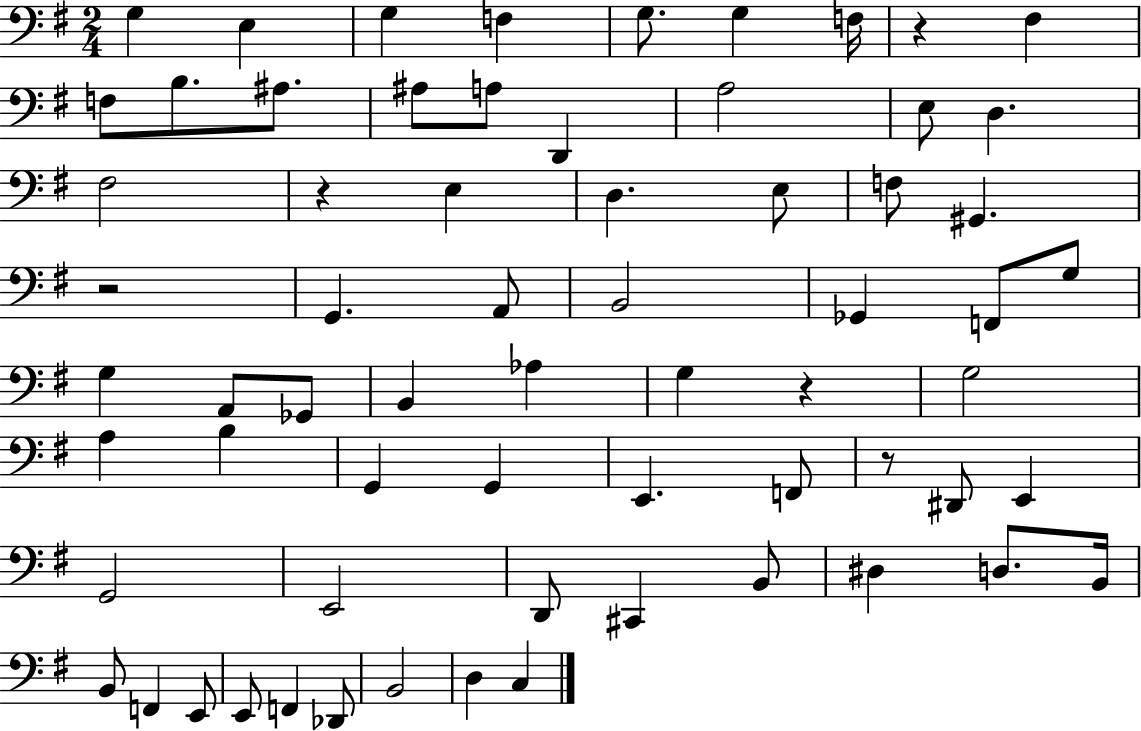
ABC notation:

X:1
T:
M:2/4
L:1/8
K:G clef=bass
G,2 E,2 | G,2 =F,2 | G,3/2 G,2 =F,/2 | z2 F,2 |
=F, B,3/2 ^A,3/2 | ^A, =A, D,,2 | A,4 | E, D,3 |
F,4 | z2 E,2 | D,3 E, | =F, ^G,,3 |
z4 | G,,3 A,, | B,,4 | _G,,2 =F,, =G, |
G,2 A,, _G,, | B,,2 _A,2 | G,2 z2 | G,4 |
A,2 B,2 | G,,2 G,,2 | E,,3 =F,, | z ^D,, E,,2 |
G,,4 | E,,4 | D,, ^C,,2 B,, | ^D,2 =D,3/2 B,,/2 |
B,, =F,,2 E,, | E,, =F,,2 _D,, | B,,4 | D,2 C,2 |]